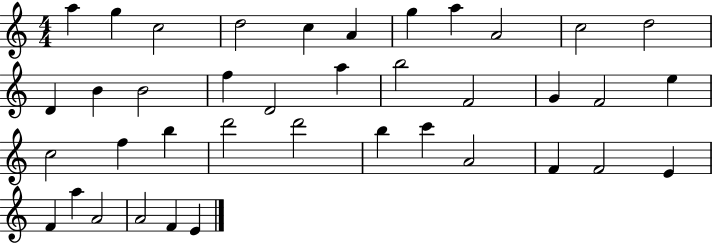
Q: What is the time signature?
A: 4/4